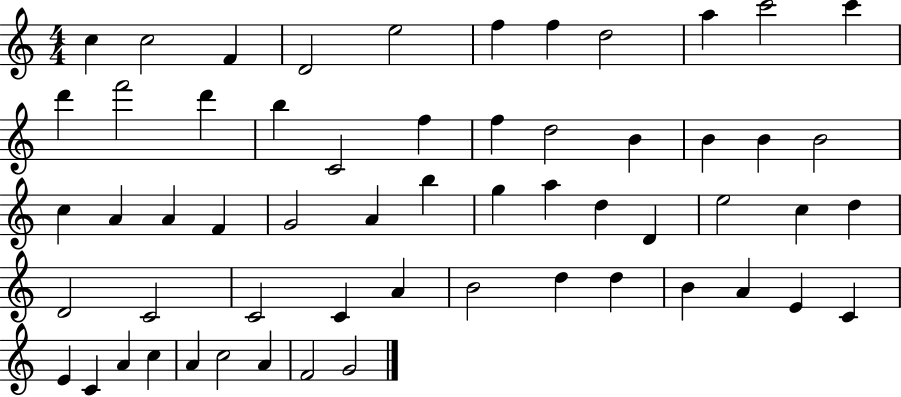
C5/q C5/h F4/q D4/h E5/h F5/q F5/q D5/h A5/q C6/h C6/q D6/q F6/h D6/q B5/q C4/h F5/q F5/q D5/h B4/q B4/q B4/q B4/h C5/q A4/q A4/q F4/q G4/h A4/q B5/q G5/q A5/q D5/q D4/q E5/h C5/q D5/q D4/h C4/h C4/h C4/q A4/q B4/h D5/q D5/q B4/q A4/q E4/q C4/q E4/q C4/q A4/q C5/q A4/q C5/h A4/q F4/h G4/h